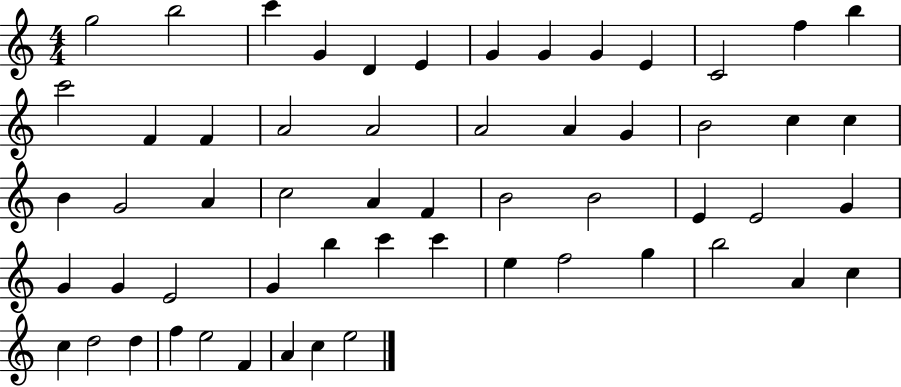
X:1
T:
M:4/4
L:1/8
K:C
g4 b4 | c'2 G2 D2 E2 | G2 G2 G2 E2 | C4 f2 b2 |
c'4 F2 F2 | A4 A4 | A4 A2 G2 | B4 c2 c2 |
B2 G4 A2 | c4 A2 F2 | B4 B4 | E2 E4 G2 |
G2 G2 E4 | G2 b2 c'2 c'2 | e2 f4 g2 | b4 A2 c2 |
c2 d4 d2 | f2 e4 F2 | A2 c2 e4 |]